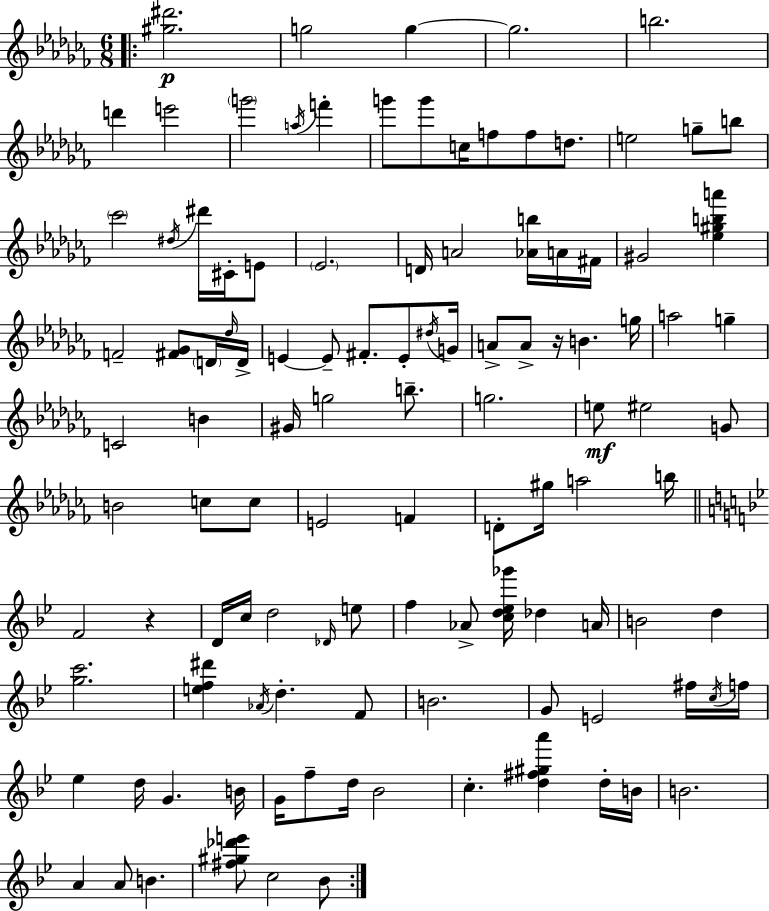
[G#5,D#6]/h. G5/h G5/q G5/h. B5/h. D6/q E6/h G6/h {A5/s} F6/q G6/e G6/e C5/s F5/e F5/e D5/e. E5/h G5/e B5/e Cb6/h {D#5/s} D#6/s C#4/s E4/e Eb4/h. D4/s A4/h [Ab4,B5]/s A4/s F#4/s G#4/h [Eb5,G#5,B5,A6]/q F4/h [F#4,Gb4]/e D4/s {Db5/s} D4/s E4/q E4/e F#4/e. E4/e {D#5/s} G4/s A4/e A4/e R/s B4/q. G5/s A5/h G5/q C4/h B4/q G#4/s G5/h B5/e. G5/h. E5/e E#5/h G4/e B4/h C5/e C5/e E4/h F4/q D4/e G#5/s A5/h B5/s F4/h R/q D4/s C5/s D5/h {Db4/s} E5/e F5/q Ab4/e [C5,D5,Eb5,Gb6]/s Db5/q A4/s B4/h D5/q [G5,C6]/h. [E5,F5,D#6]/q {Ab4/s} D5/q. F4/e B4/h. G4/e E4/h F#5/s {C5/s} F5/s Eb5/q D5/s G4/q. B4/s G4/s F5/e D5/s Bb4/h C5/q. [D5,F#5,G#5,A6]/q D5/s B4/s B4/h. A4/q A4/e B4/q. [F#5,G#5,Db6,E6]/e C5/h Bb4/e